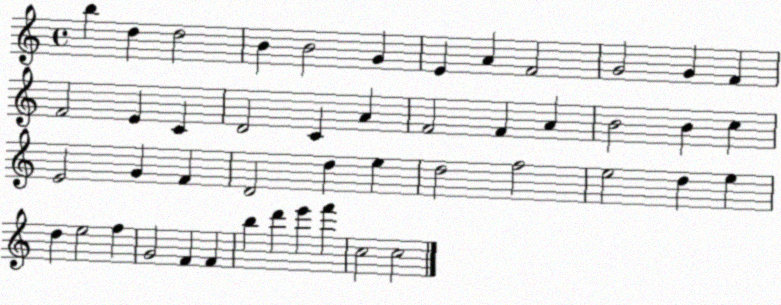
X:1
T:
M:C
L:1/8
K:C
b2 d2 d4 | B2 B4 G2 | E2 A2 F4 | G4 G2 F2 |
F4 E2 C2 | D4 C2 A2 | F4 F2 A2 | B4 B2 c2 |
E4 G2 F2 | D4 d2 e2 | d4 f4 | e4 d2 e2 |
d2 e4 f2 | G4 F2 F2 | b2 d'2 e'2 f'2 | c4 c4 |]